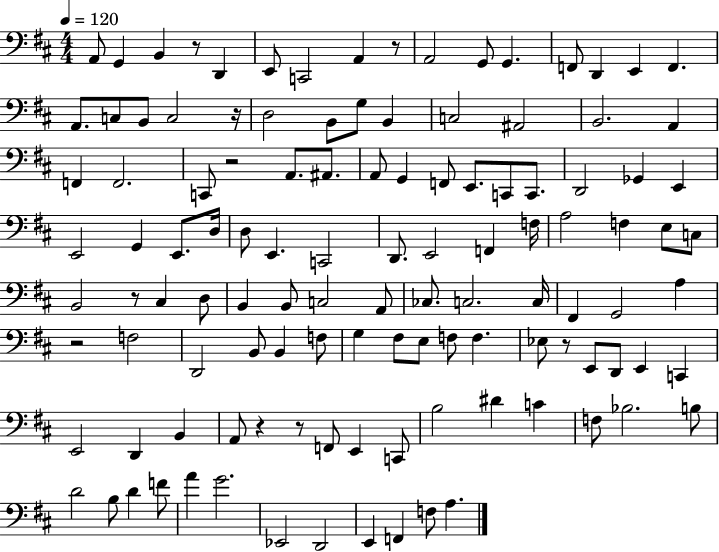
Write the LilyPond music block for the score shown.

{
  \clef bass
  \numericTimeSignature
  \time 4/4
  \key d \major
  \tempo 4 = 120
  a,8 g,4 b,4 r8 d,4 | e,8 c,2 a,4 r8 | a,2 g,8 g,4. | f,8 d,4 e,4 f,4. | \break a,8. c8 b,8 c2 r16 | d2 b,8 g8 b,4 | c2 ais,2 | b,2. a,4 | \break f,4 f,2. | c,8 r2 a,8. ais,8. | a,8 g,4 f,8 e,8. c,8 c,8. | d,2 ges,4 e,4 | \break e,2 g,4 e,8. d16 | d8 e,4. c,2 | d,8. e,2 f,4 f16 | a2 f4 e8 c8 | \break b,2 r8 cis4 d8 | b,4 b,8 c2 a,8 | ces8. c2. c16 | fis,4 g,2 a4 | \break r2 f2 | d,2 b,8 b,4 f8 | g4 fis8 e8 f8 f4. | ees8 r8 e,8 d,8 e,4 c,4 | \break e,2 d,4 b,4 | a,8 r4 r8 f,8 e,4 c,8 | b2 dis'4 c'4 | f8 bes2. b8 | \break d'2 b8 d'4 f'8 | a'4 g'2. | ees,2 d,2 | e,4 f,4 f8 a4. | \break \bar "|."
}